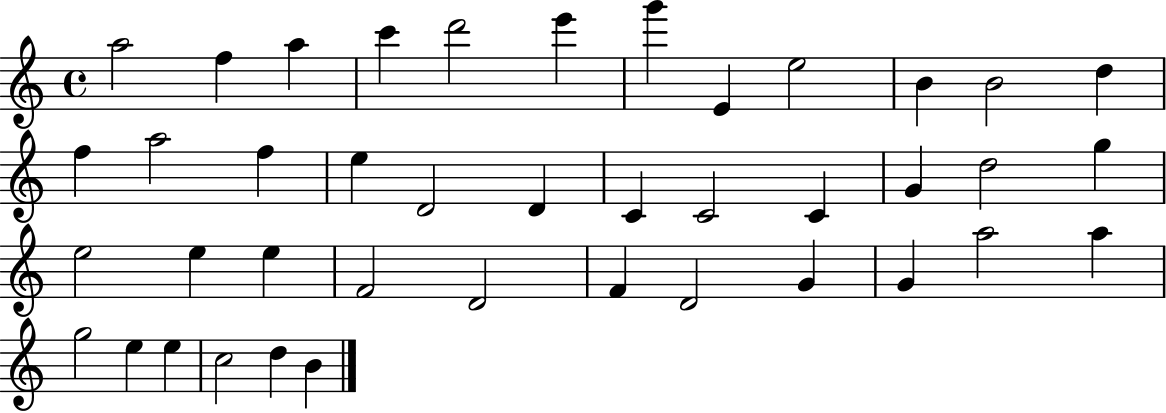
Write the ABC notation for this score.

X:1
T:
M:C
L:1/8
K:C
a4 f2 a2 | c'2 d'4 e'2 | g'2 E2 e4 | B2 B4 d2 |
f2 a4 f2 | e2 D4 D2 | C2 C4 C2 | G2 d4 g2 |
e4 e2 e2 | F4 D4 | F2 D4 G2 | G2 a4 a2 |
g4 e2 e2 | c4 d2 B2 |]